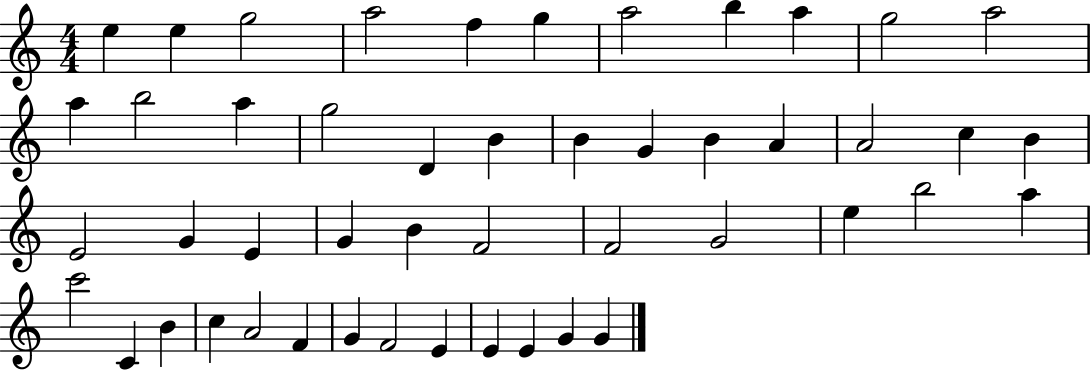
E5/q E5/q G5/h A5/h F5/q G5/q A5/h B5/q A5/q G5/h A5/h A5/q B5/h A5/q G5/h D4/q B4/q B4/q G4/q B4/q A4/q A4/h C5/q B4/q E4/h G4/q E4/q G4/q B4/q F4/h F4/h G4/h E5/q B5/h A5/q C6/h C4/q B4/q C5/q A4/h F4/q G4/q F4/h E4/q E4/q E4/q G4/q G4/q